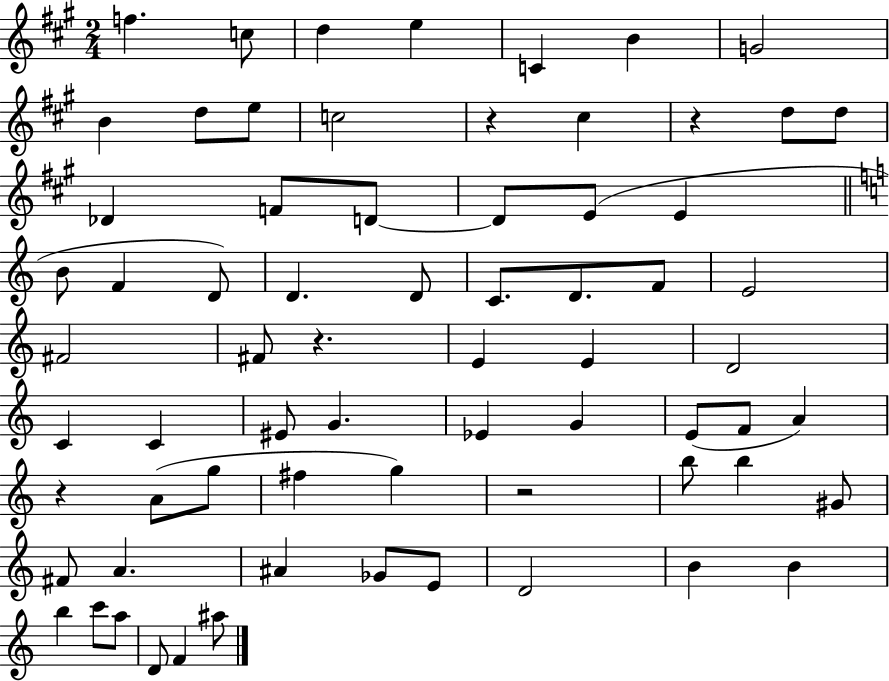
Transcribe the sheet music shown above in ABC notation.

X:1
T:
M:2/4
L:1/8
K:A
=f3 =c | d2 e2 | =C2 B2 | =G4 |
B2 d e | =c4 | z2 c2 | z2 d d |
_D2 =F =D- | D (E E2 ||
K:C
B F2 D) | D3 D | C3/2 D3/2 F | E4 |
^F4 | ^F z3 | E2 E2 | D4 |
C2 C2 | ^E G3 | _E2 G2 | (E F A2) |
z2 (A g | ^f2 g2) | z4 | b b2 ^G |
^F A3 | ^A2 _G E | D4 | B2 B2 |
b2 c' a | D F2 ^a |]